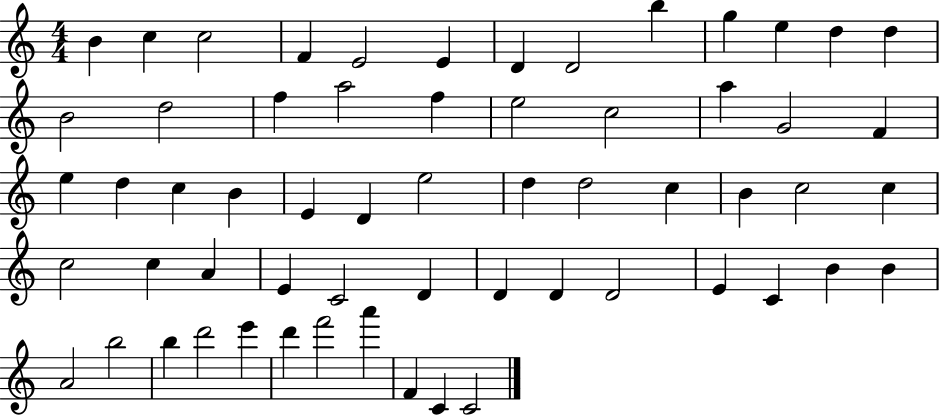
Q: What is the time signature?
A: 4/4